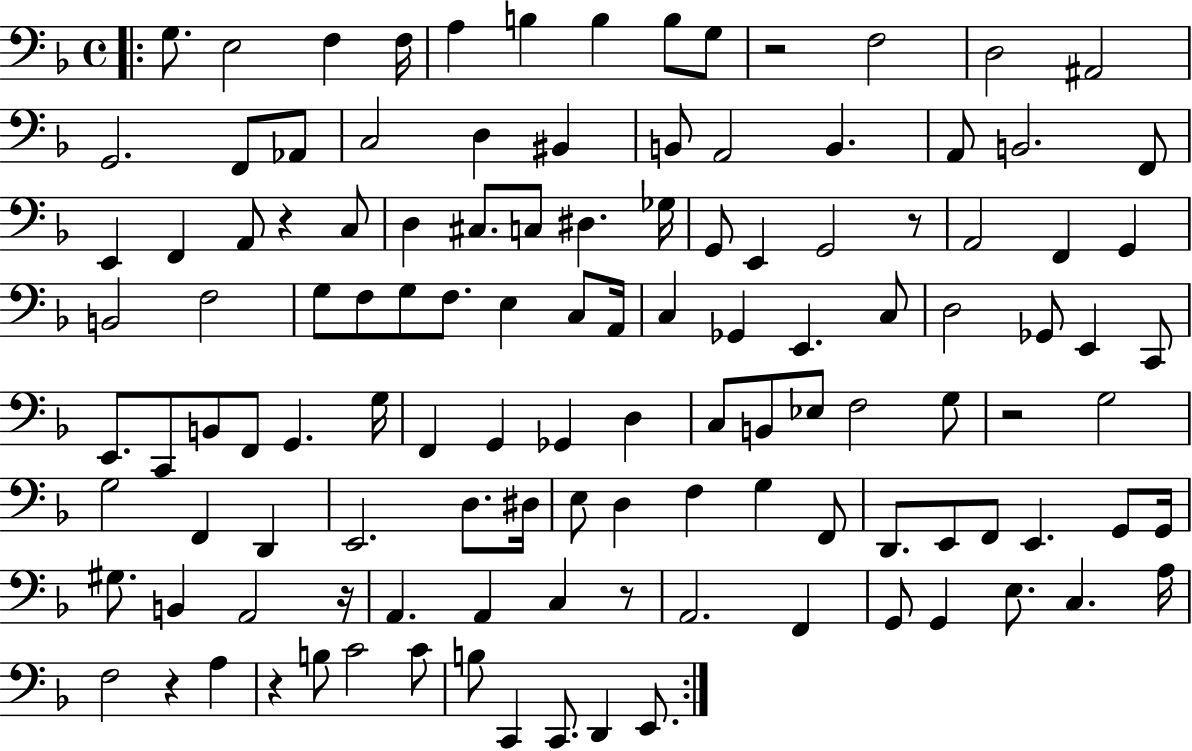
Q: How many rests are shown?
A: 8